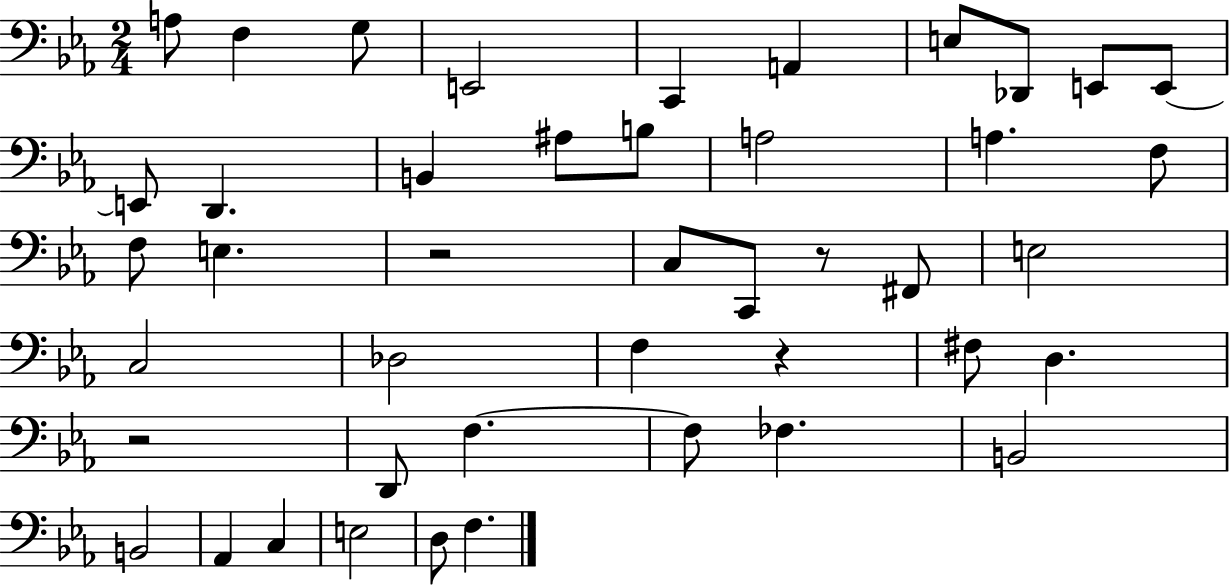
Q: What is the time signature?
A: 2/4